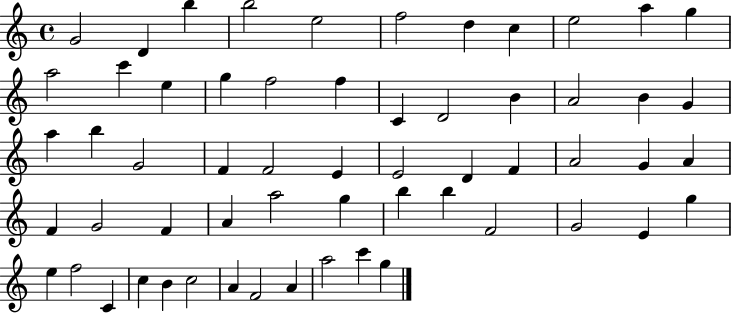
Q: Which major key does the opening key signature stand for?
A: C major